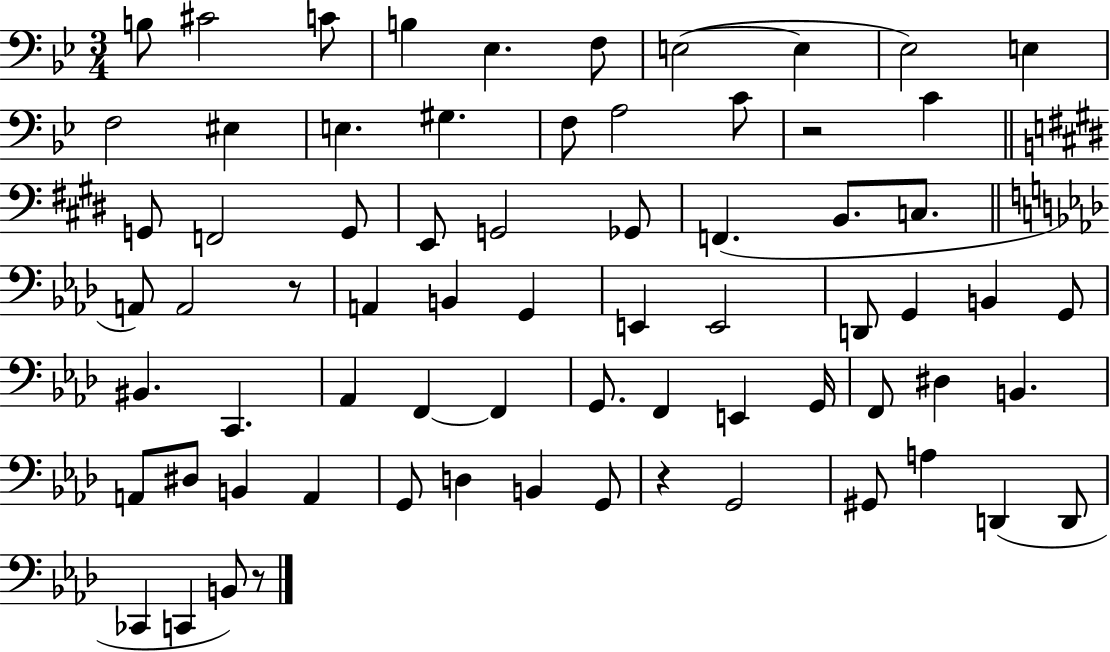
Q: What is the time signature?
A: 3/4